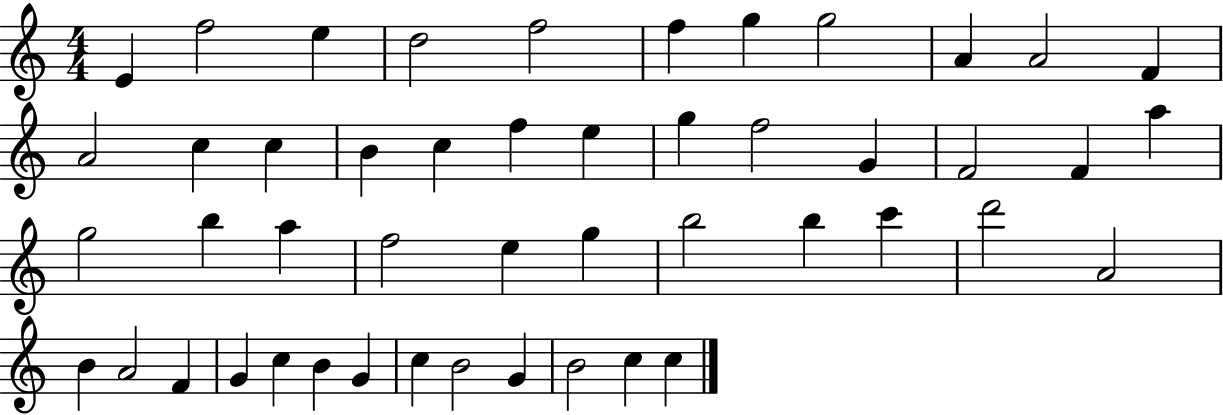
E4/q F5/h E5/q D5/h F5/h F5/q G5/q G5/h A4/q A4/h F4/q A4/h C5/q C5/q B4/q C5/q F5/q E5/q G5/q F5/h G4/q F4/h F4/q A5/q G5/h B5/q A5/q F5/h E5/q G5/q B5/h B5/q C6/q D6/h A4/h B4/q A4/h F4/q G4/q C5/q B4/q G4/q C5/q B4/h G4/q B4/h C5/q C5/q